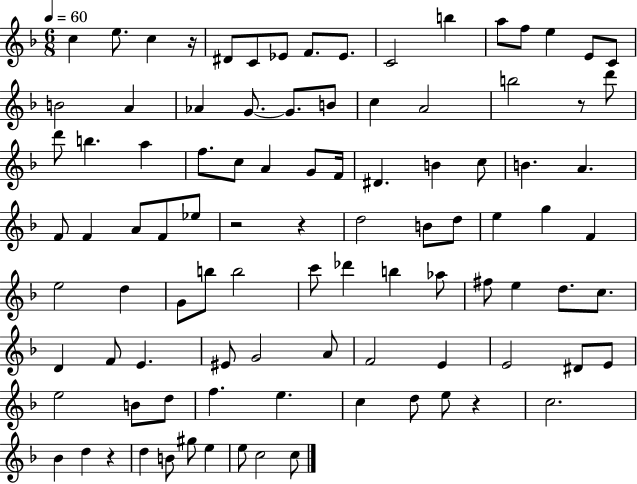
C5/q E5/e. C5/q R/s D#4/e C4/e Eb4/e F4/e. Eb4/e. C4/h B5/q A5/e F5/e E5/q E4/e C4/e B4/h A4/q Ab4/q G4/e. G4/e. B4/e C5/q A4/h B5/h R/e D6/e D6/e B5/q. A5/q F5/e. C5/e A4/q G4/e F4/s D#4/q. B4/q C5/e B4/q. A4/q. F4/e F4/q A4/e F4/e Eb5/e R/h R/q D5/h B4/e D5/e E5/q G5/q F4/q E5/h D5/q G4/e B5/e B5/h C6/e Db6/q B5/q Ab5/e F#5/e E5/q D5/e. C5/e. D4/q F4/e E4/q. E#4/e G4/h A4/e F4/h E4/q E4/h D#4/e E4/e E5/h B4/e D5/e F5/q. E5/q. C5/q D5/e E5/e R/q C5/h. Bb4/q D5/q R/q D5/q B4/e G#5/e E5/q E5/e C5/h C5/e